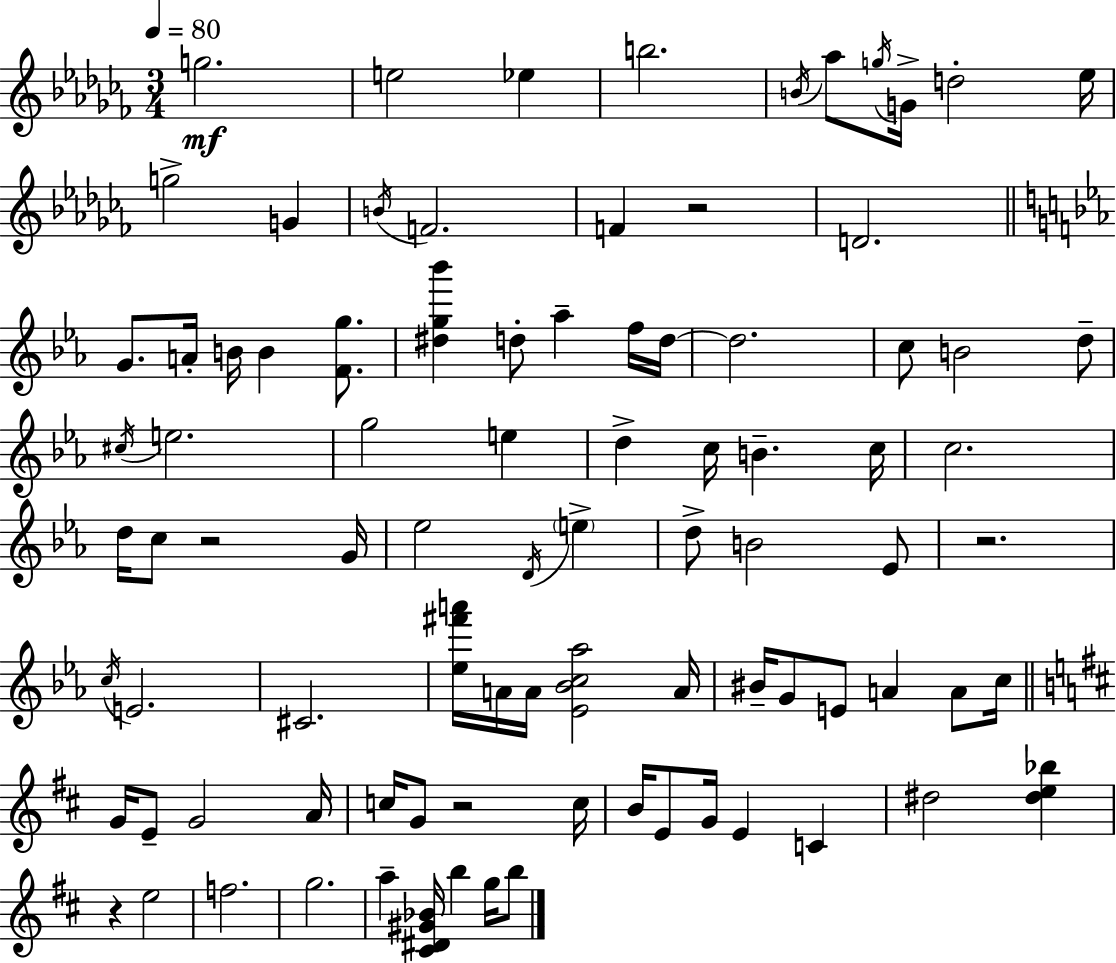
X:1
T:
M:3/4
L:1/8
Q:1/4=80
K:Abm
!mf!=g6 | =e4 _e2 | =b6 | {/=B/2} a {/=g/2} !accent!=G/2 .=d4 e/2 |
!accent!=g4 =G2 | {/=B/2} =F6 | =F2 z4 | =D6 ||
K:Eb
G3/2 .=A/2 =B/2 =B2 [Fg]3/2 | [^dgb']2 .=d !tenuto!a2 f/2 =d/2- | d6 | c =B4 !tenuto!d |
{/^c/2} =e6 | g4 =e2 | !accent!d2 c/2 !tenuto!=B3 c/2 | c6 |
d/2 c z4 G/2 | e4 {/D/2} !accent!=e2 | !accent!d =B4 E | z6 |
{/c/2} =E6 | ^C6 | [e^f'=a']/2 =A/2 =A/2 [EBc_a]4 =A/2 | !tenuto!^B/2 G =E =A2 =A c/2 ||
K:Bm
G/2 !tenuto!E G4 A/2 | =c/2 G z4 =c/2 | B/2 E G/2 E2 =C2 | ^d4 [^de_b]2 |
z2 e4 | =f6 | g6 | !tenuto!a2 [C^D^G_B]/2 =b2 =g/2 =b |]